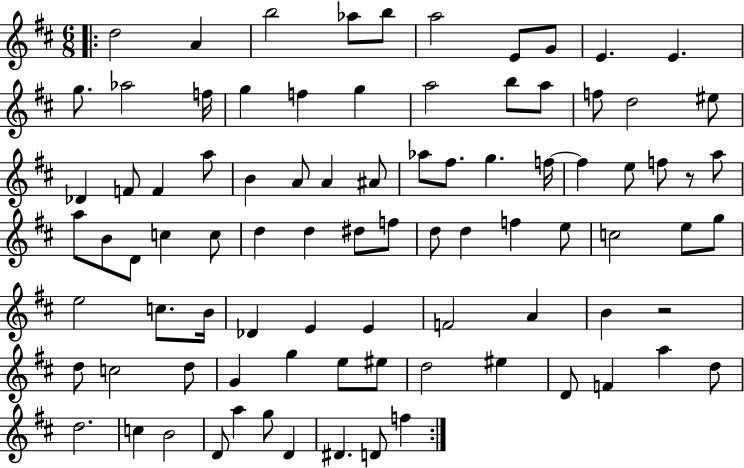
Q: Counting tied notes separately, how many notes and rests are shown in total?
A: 88